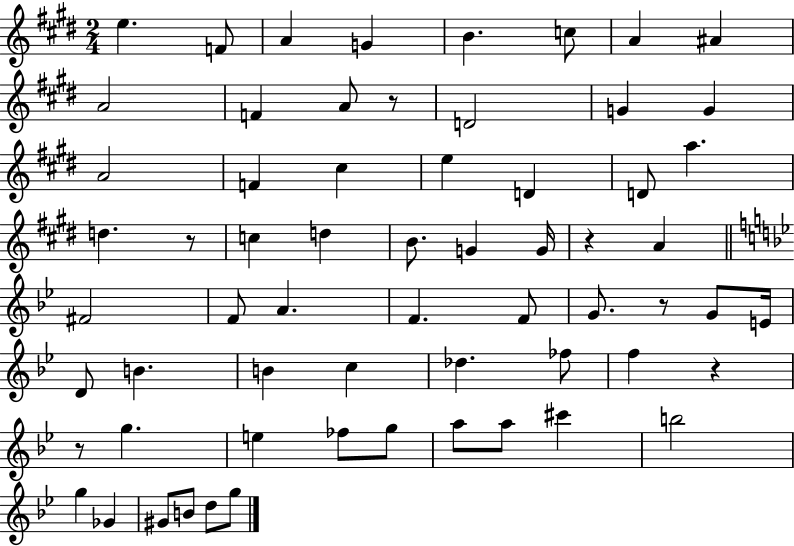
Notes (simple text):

E5/q. F4/e A4/q G4/q B4/q. C5/e A4/q A#4/q A4/h F4/q A4/e R/e D4/h G4/q G4/q A4/h F4/q C#5/q E5/q D4/q D4/e A5/q. D5/q. R/e C5/q D5/q B4/e. G4/q G4/s R/q A4/q F#4/h F4/e A4/q. F4/q. F4/e G4/e. R/e G4/e E4/s D4/e B4/q. B4/q C5/q Db5/q. Fb5/e F5/q R/q R/e G5/q. E5/q Fb5/e G5/e A5/e A5/e C#6/q B5/h G5/q Gb4/q G#4/e B4/e D5/e G5/e